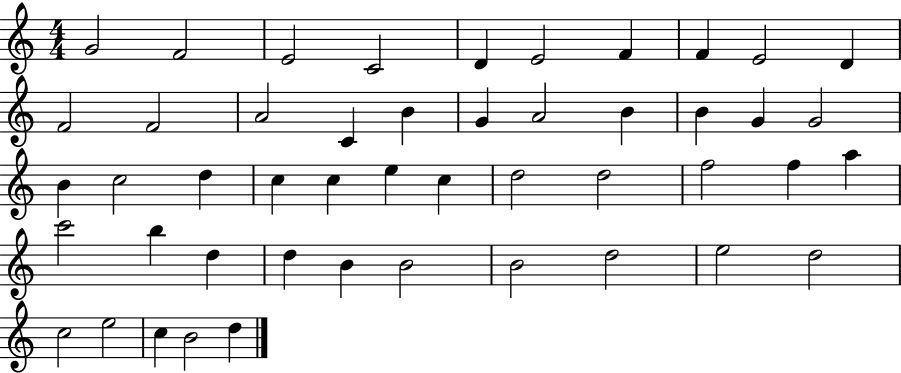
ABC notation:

X:1
T:
M:4/4
L:1/8
K:C
G4 F4 | E4 C4 | D2 E4 F2 | F2 E4 D2 |
F4 F4 | A4 C2 B2 | G2 A4 B2 | B2 G2 G4 |
B2 c4 d2 | c2 c2 e2 c2 | d4 d4 | f4 f2 a2 |
c'4 b2 d2 | d2 B2 B4 | B4 d4 | e4 d4 |
c4 e4 | c2 B4 d2 |]